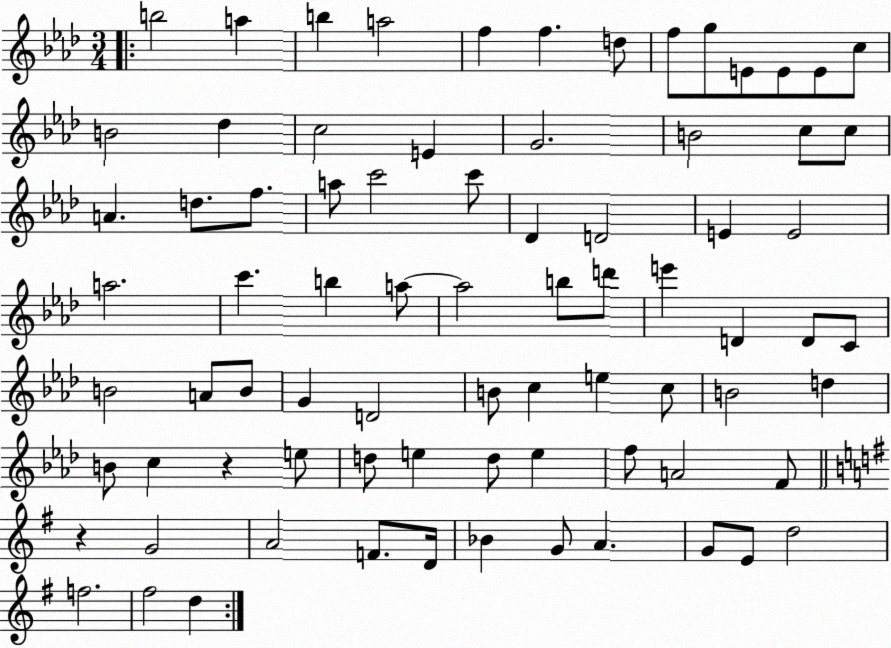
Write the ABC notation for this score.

X:1
T:
M:3/4
L:1/8
K:Ab
|: =b4 =a2 | =b2 =a4 | f2 f3 =d | f g =E =E =E c |
=B4 d2 | c4 =E2 | G6 | =B4 c c |
=A3 =d3/2 f3/2 | =a c'4 c' | D2 =D4 | =E2 =E4 |
=a6 | c'3 =b2 =a- | =a4 =b =d' | =e'2 =D2 =D C |
=B4 =A =B | G2 =D4 | =B c2 =e2 c | =B4 =d2 |
=B c2 z2 =e | =d =e2 =d =e2 | f =A4 F ||
K:Em
z2 G4 | A4 =F3/2 D/2 | _B2 G A3 | G E d4 |
=f6 | f4 d2 :|